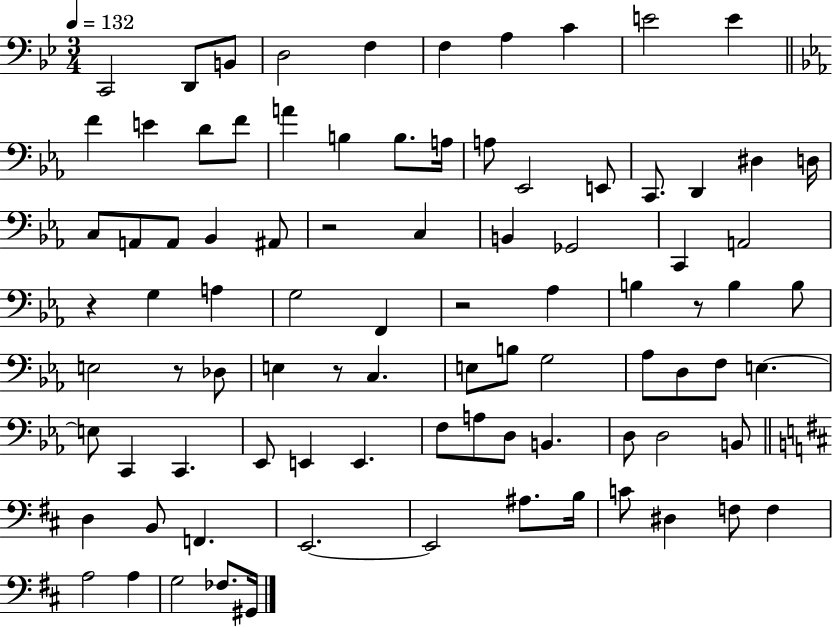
{
  \clef bass
  \numericTimeSignature
  \time 3/4
  \key bes \major
  \tempo 4 = 132
  c,2 d,8 b,8 | d2 f4 | f4 a4 c'4 | e'2 e'4 | \break \bar "||" \break \key ees \major f'4 e'4 d'8 f'8 | a'4 b4 b8. a16 | a8 ees,2 e,8 | c,8. d,4 dis4 d16 | \break c8 a,8 a,8 bes,4 ais,8 | r2 c4 | b,4 ges,2 | c,4 a,2 | \break r4 g4 a4 | g2 f,4 | r2 aes4 | b4 r8 b4 b8 | \break e2 r8 des8 | e4 r8 c4. | e8 b8 g2 | aes8 d8 f8 e4.~ | \break e8 c,4 c,4. | ees,8 e,4 e,4. | f8 a8 d8 b,4. | d8 d2 b,8 | \break \bar "||" \break \key d \major d4 b,8 f,4. | e,2.~ | e,2 ais8. b16 | c'8 dis4 f8 f4 | \break a2 a4 | g2 fes8. gis,16 | \bar "|."
}